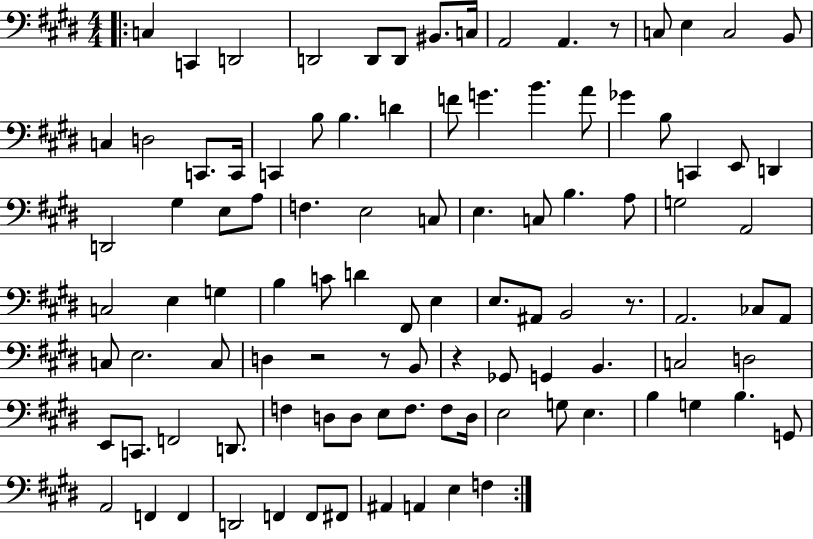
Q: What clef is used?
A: bass